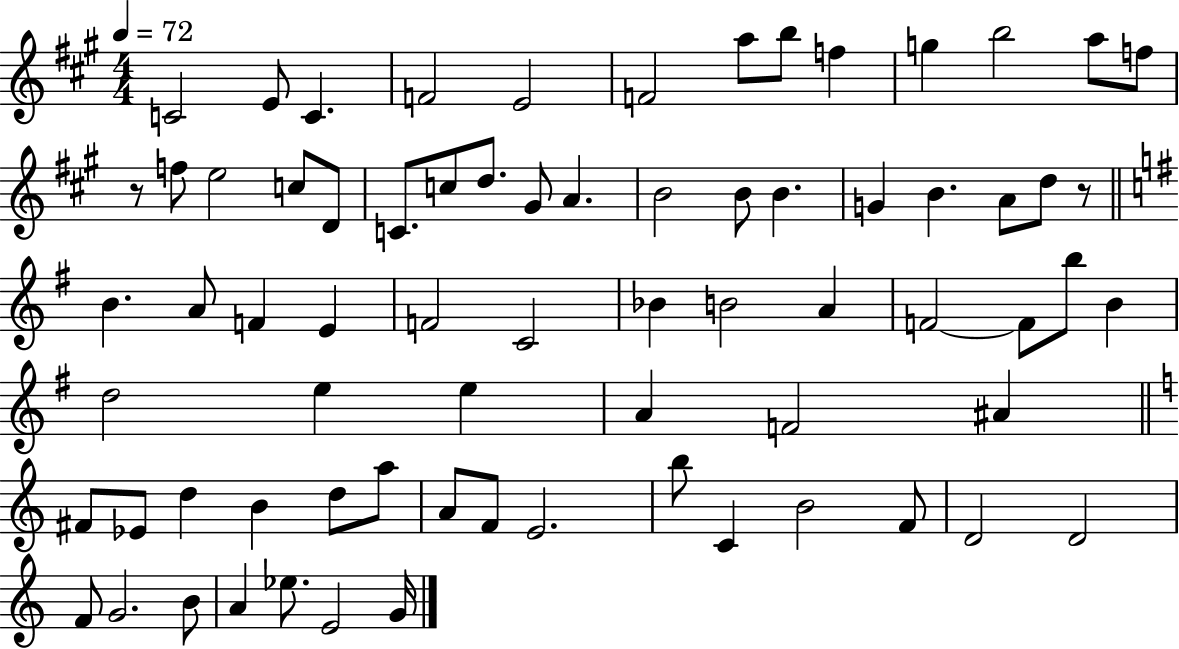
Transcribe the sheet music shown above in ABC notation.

X:1
T:
M:4/4
L:1/8
Q:1/4=72
K:A
=C4 E =C3 | =F4 E4 | =F4 a b =f2 | =g2 b4 a =f |
z =f e4 =c D | =C3/2 =c d3/2 G A3 | B4 B B3 | =G2 B3 A d z ||
K:Em
B3 A =F2 E2 | =F4 C4 | _B2 =B4 A2 | =F4- =F b B2 |
d4 e2 e2 | A2 =F4 ^A2 ||
K:C
^F _E d2 B2 d a | A F E6 | b C2 B4 F | D4 D4 |
F G6 B | A2 _e3/2 =E4 G/2 |]